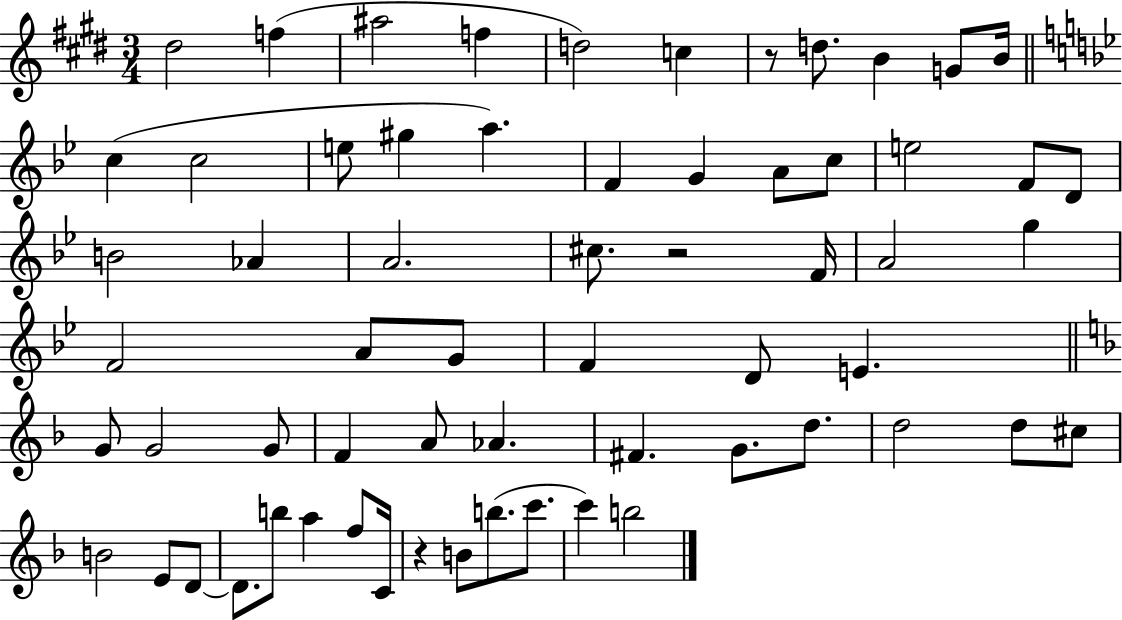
{
  \clef treble
  \numericTimeSignature
  \time 3/4
  \key e \major
  dis''2 f''4( | ais''2 f''4 | d''2) c''4 | r8 d''8. b'4 g'8 b'16 | \break \bar "||" \break \key g \minor c''4( c''2 | e''8 gis''4 a''4.) | f'4 g'4 a'8 c''8 | e''2 f'8 d'8 | \break b'2 aes'4 | a'2. | cis''8. r2 f'16 | a'2 g''4 | \break f'2 a'8 g'8 | f'4 d'8 e'4. | \bar "||" \break \key f \major g'8 g'2 g'8 | f'4 a'8 aes'4. | fis'4. g'8. d''8. | d''2 d''8 cis''8 | \break b'2 e'8 d'8~ | d'8. b''8 a''4 f''8 c'16 | r4 b'8 b''8.( c'''8. | c'''4) b''2 | \break \bar "|."
}